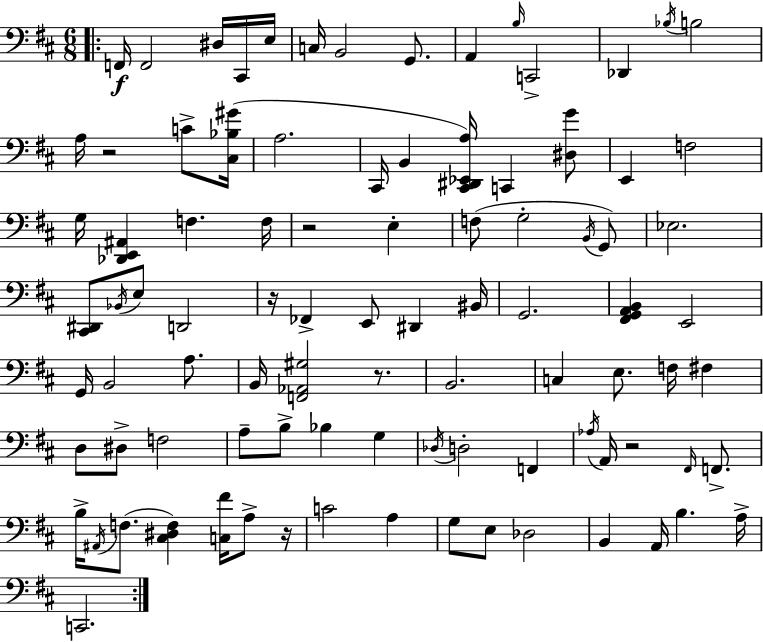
{
  \clef bass
  \numericTimeSignature
  \time 6/8
  \key d \major
  \repeat volta 2 { \bar ".|:" f,16\f f,2 dis16 cis,16 e16 | c16 b,2 g,8. | a,4 \grace { b16 } c,2-> | des,4 \acciaccatura { bes16 } b2 | \break a16 r2 c'8-> <cis bes gis'>16( | a2. | cis,16 b,4 <cis, dis, ees, a>16) c,4 <dis g'>8 | e,4 f2 | \break g16 <des, e, ais,>4 f4. f16 | r2 e4-. | f8( g2-. \acciaccatura { b,16 } g,8) | ees2. | \break <cis, dis,>8 \acciaccatura { bes,16 } e8 d,2 | r16 fes,4-> e,8 dis,4 bis,16 | g,2. | <fis, g, a, b,>4 e,2 | \break g,16 b,2 a8. | b,16 <f, aes, gis>2 r8. | b,2. | c4 e8. f16 fis4 | \break d8 dis8-> f2 | a8-- b8-> bes4 g4 | \acciaccatura { des16 } d2-. f,4 | \acciaccatura { aes16 } a,16 r2 \grace { fis,16 } f,8.-> | \break b16-> \acciaccatura { ais,16 }( f8. <cis dis f>4) <c fis'>16 a8-> r16 | c'2 a4 | g8 e8 des2 | b,4 a,16 b4. a16-> | \break c,2. | }
}